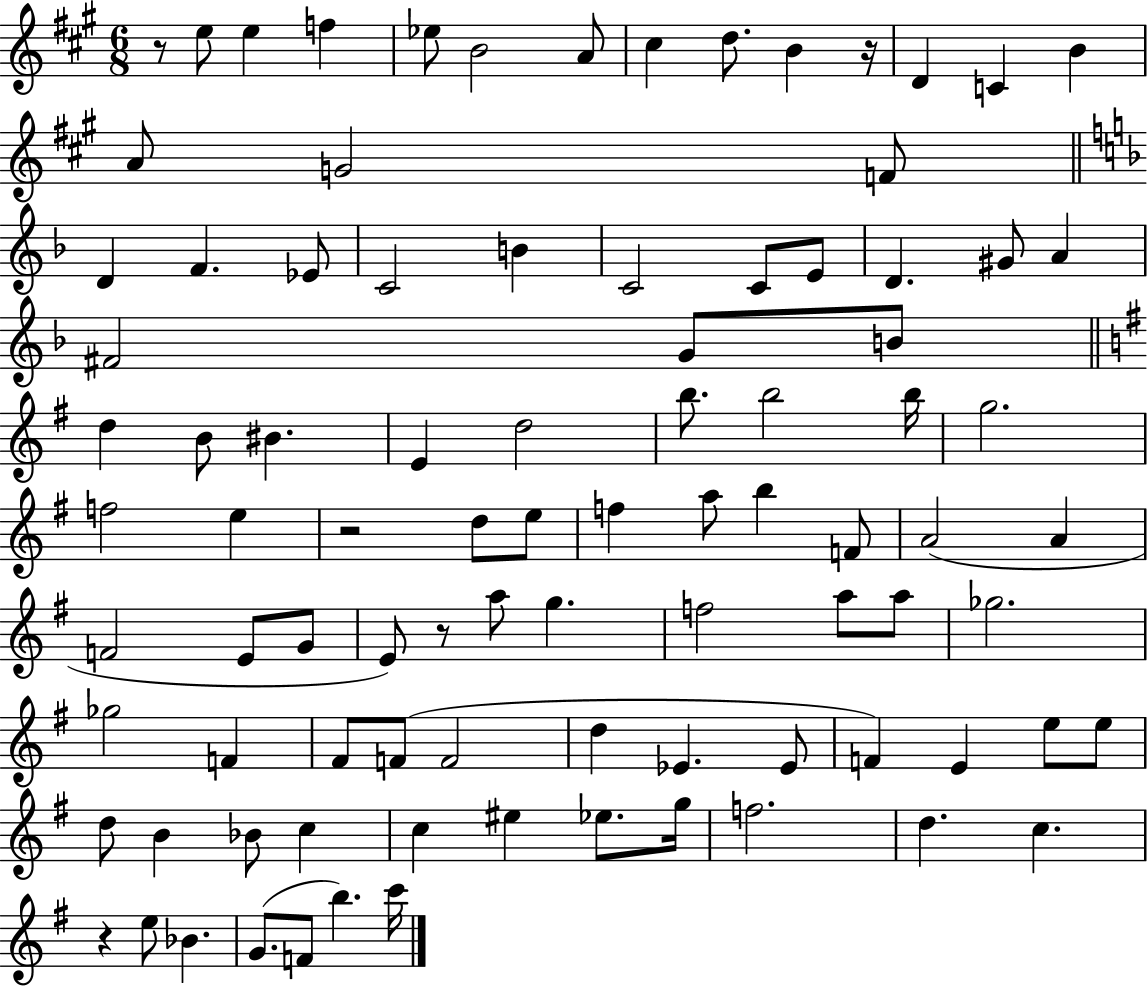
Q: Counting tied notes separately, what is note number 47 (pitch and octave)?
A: A4